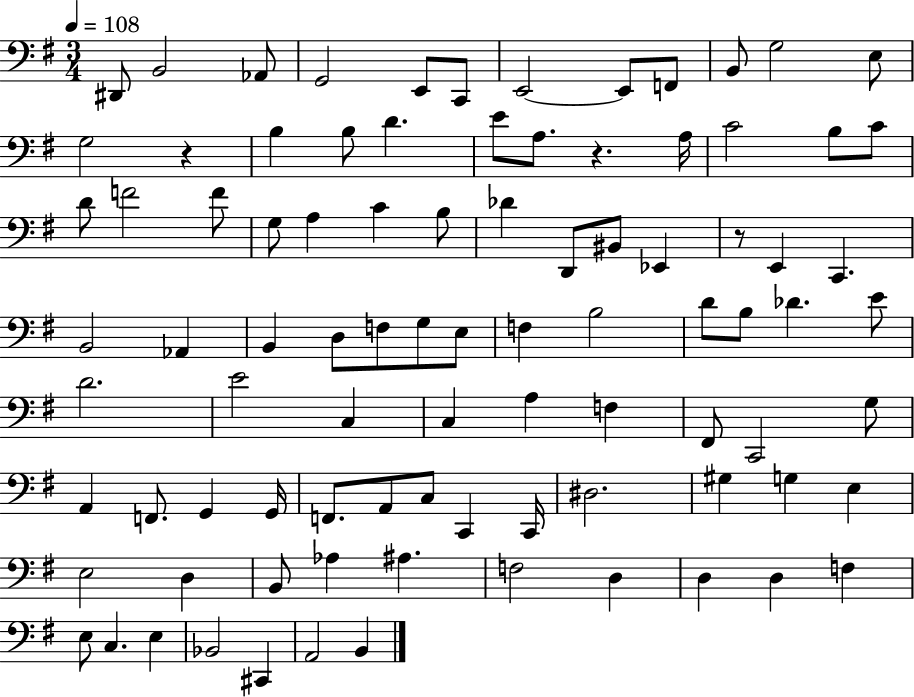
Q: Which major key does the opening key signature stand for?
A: G major